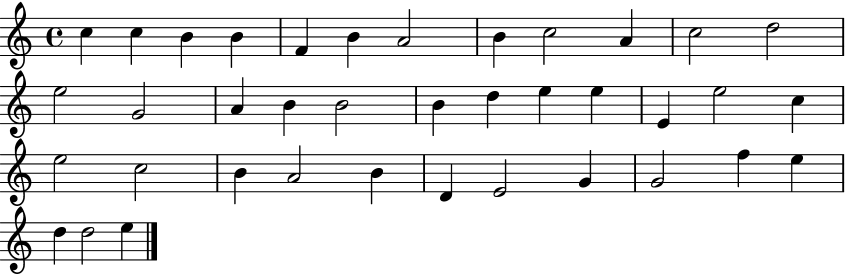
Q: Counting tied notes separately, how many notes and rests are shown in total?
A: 38